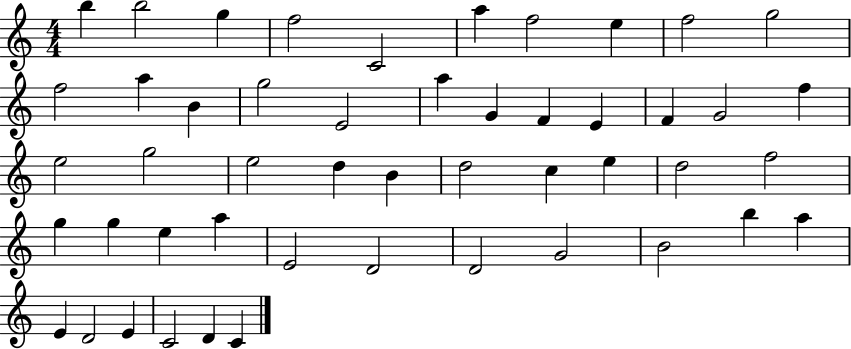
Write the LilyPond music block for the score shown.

{
  \clef treble
  \numericTimeSignature
  \time 4/4
  \key c \major
  b''4 b''2 g''4 | f''2 c'2 | a''4 f''2 e''4 | f''2 g''2 | \break f''2 a''4 b'4 | g''2 e'2 | a''4 g'4 f'4 e'4 | f'4 g'2 f''4 | \break e''2 g''2 | e''2 d''4 b'4 | d''2 c''4 e''4 | d''2 f''2 | \break g''4 g''4 e''4 a''4 | e'2 d'2 | d'2 g'2 | b'2 b''4 a''4 | \break e'4 d'2 e'4 | c'2 d'4 c'4 | \bar "|."
}